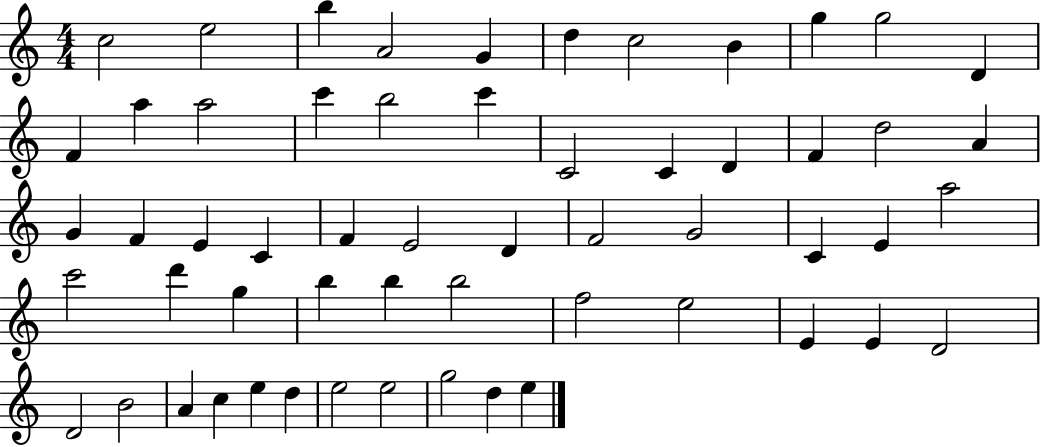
{
  \clef treble
  \numericTimeSignature
  \time 4/4
  \key c \major
  c''2 e''2 | b''4 a'2 g'4 | d''4 c''2 b'4 | g''4 g''2 d'4 | \break f'4 a''4 a''2 | c'''4 b''2 c'''4 | c'2 c'4 d'4 | f'4 d''2 a'4 | \break g'4 f'4 e'4 c'4 | f'4 e'2 d'4 | f'2 g'2 | c'4 e'4 a''2 | \break c'''2 d'''4 g''4 | b''4 b''4 b''2 | f''2 e''2 | e'4 e'4 d'2 | \break d'2 b'2 | a'4 c''4 e''4 d''4 | e''2 e''2 | g''2 d''4 e''4 | \break \bar "|."
}